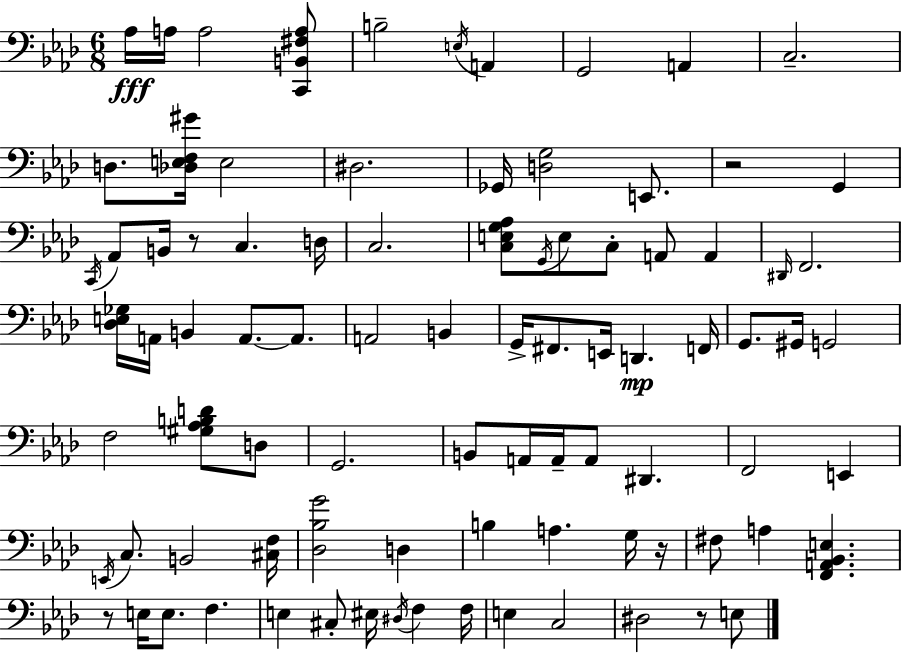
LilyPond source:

{
  \clef bass
  \numericTimeSignature
  \time 6/8
  \key f \minor
  aes16\fff a16 a2 <c, b, fis a>8 | b2-- \acciaccatura { e16 } a,4 | g,2 a,4 | c2.-- | \break d8. <des e f gis'>16 e2 | dis2. | ges,16 <d g>2 e,8. | r2 g,4 | \break \acciaccatura { c,16 } aes,8 b,16 r8 c4. d16 | c2. | <c e g aes>8 \acciaccatura { g,16 } e8 c8-. a,8 a,4 | \grace { dis,16 } f,2. | \break <des e ges>16 a,16 b,4 a,8.~ a,8. | a,2 b,4 | g,16-> fis,8. e,16 d,4.\mp f,16 | g,8. gis,16 g,2 | \break f2 <gis aes b d'>8 d8 | g,2. | b,8 a,16 a,16-- a,8 dis,4. | f,2 e,4 | \break \acciaccatura { e,16 } c8. b,2 <cis f>16 | <des bes g'>2 d4 | b4 a4. g16 r16 | fis8 a4 <f, a, bes, e>4. | \break r8 e16 e8. f4. | e4 cis8-. eis16 \acciaccatura { dis16 } f4 f16 | e4 c2 | dis2 r8 e8 | \break \bar "|."
}